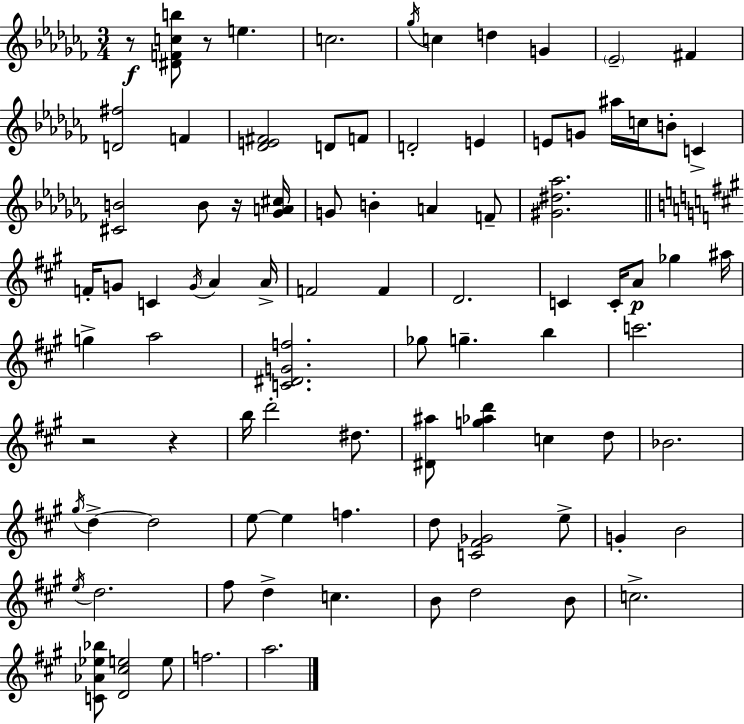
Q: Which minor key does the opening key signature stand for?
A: Ab minor